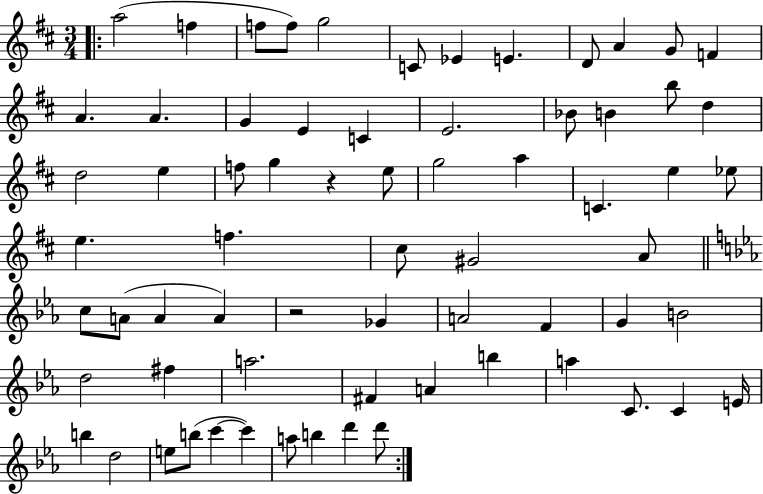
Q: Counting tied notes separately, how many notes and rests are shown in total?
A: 68